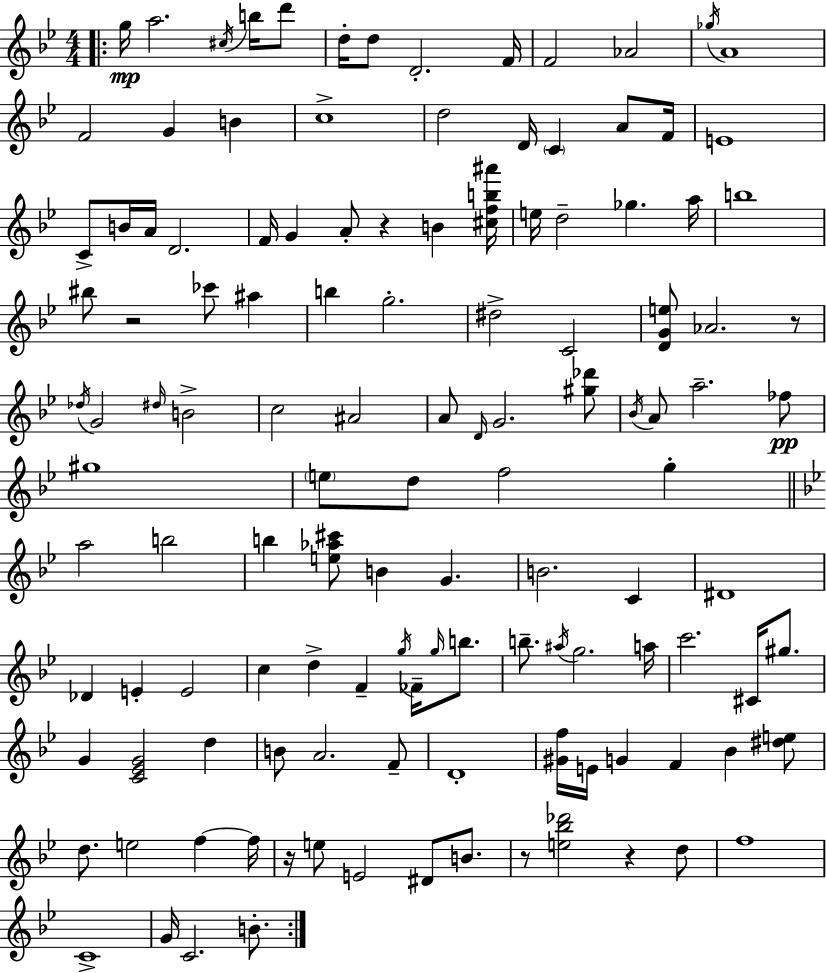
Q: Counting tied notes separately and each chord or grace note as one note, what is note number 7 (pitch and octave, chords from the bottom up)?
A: D5